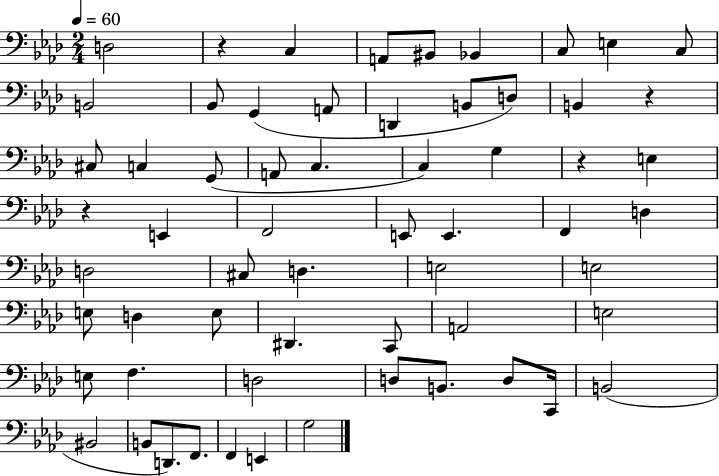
D3/h R/q C3/q A2/e B#2/e Bb2/q C3/e E3/q C3/e B2/h Bb2/e G2/q A2/e D2/q B2/e D3/e B2/q R/q C#3/e C3/q G2/e A2/e C3/q. C3/q G3/q R/q E3/q R/q E2/q F2/h E2/e E2/q. F2/q D3/q D3/h C#3/e D3/q. E3/h E3/h E3/e D3/q E3/e D#2/q. C2/e A2/h E3/h E3/e F3/q. D3/h D3/e B2/e. D3/e C2/s B2/h B#2/h B2/e D2/e. F2/e. F2/q E2/q G3/h